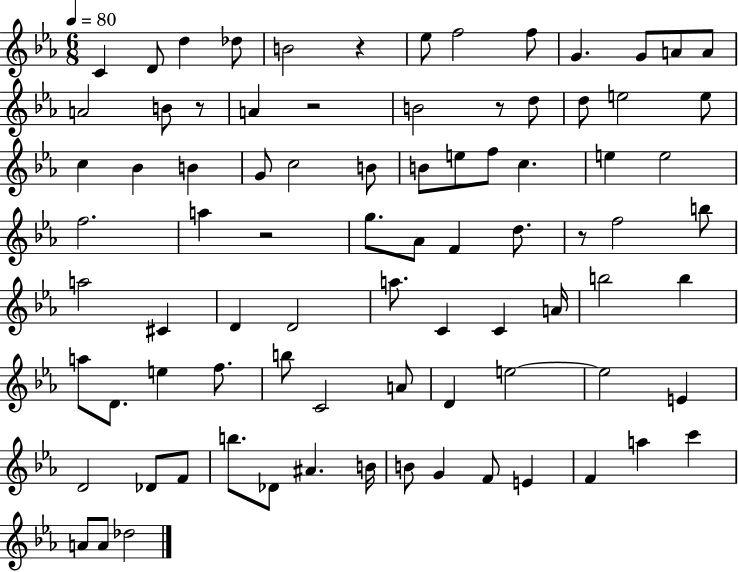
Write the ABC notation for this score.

X:1
T:
M:6/8
L:1/8
Q:1/4=80
K:Eb
C2 D d2 _d | =B4 z2 | e f4 f | G3 G =A =A |
=A4 =B z | =A2 z4 | =B4 z d | d =e4 =e |
c2 B2 =B2 | G c4 =B | =B =e f c3 | =e2 =e4 |
f6 | =a2 z4 | g3/2 A F2 d3/2 | z f4 =b |
=a4 ^C2 | D2 D4 | =a3/2 C2 C2 =A/2 | =b4 =b2 |
=a D3/2 =e2 f3/2 | =b C4 =A | D2 =e4- | =e4 =E2 |
D4 _D F | =b3/2 _D ^A3 =B/2 | =B G2 F =E2 | F2 =a2 c'2 |
=A =A _d4 |]